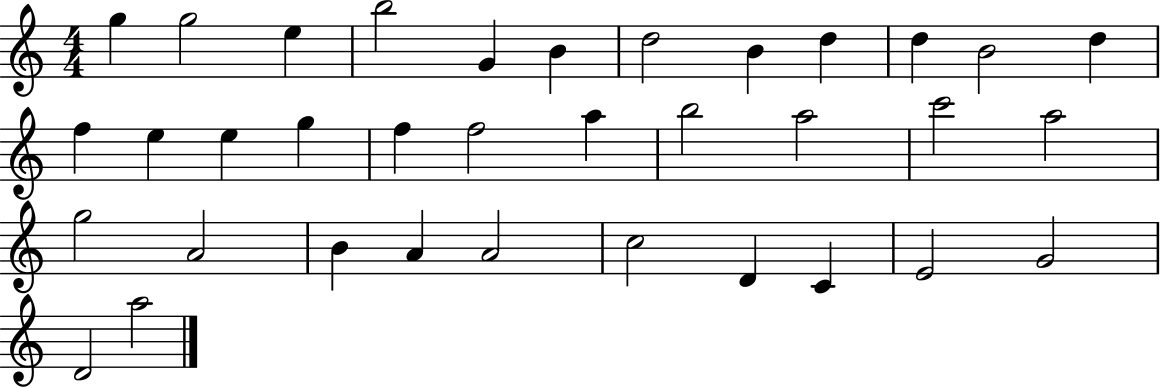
X:1
T:
M:4/4
L:1/8
K:C
g2 g4 e2 | b4 G2 B2 | d4 B2 d2 | d2 B4 d2 |
f2 e2 e2 g2 | f2 f4 a2 | b4 a4 | c'4 a4 |
g4 A4 | B2 A2 A4 | c4 D2 C2 | E4 G4 |
D4 a4 |]